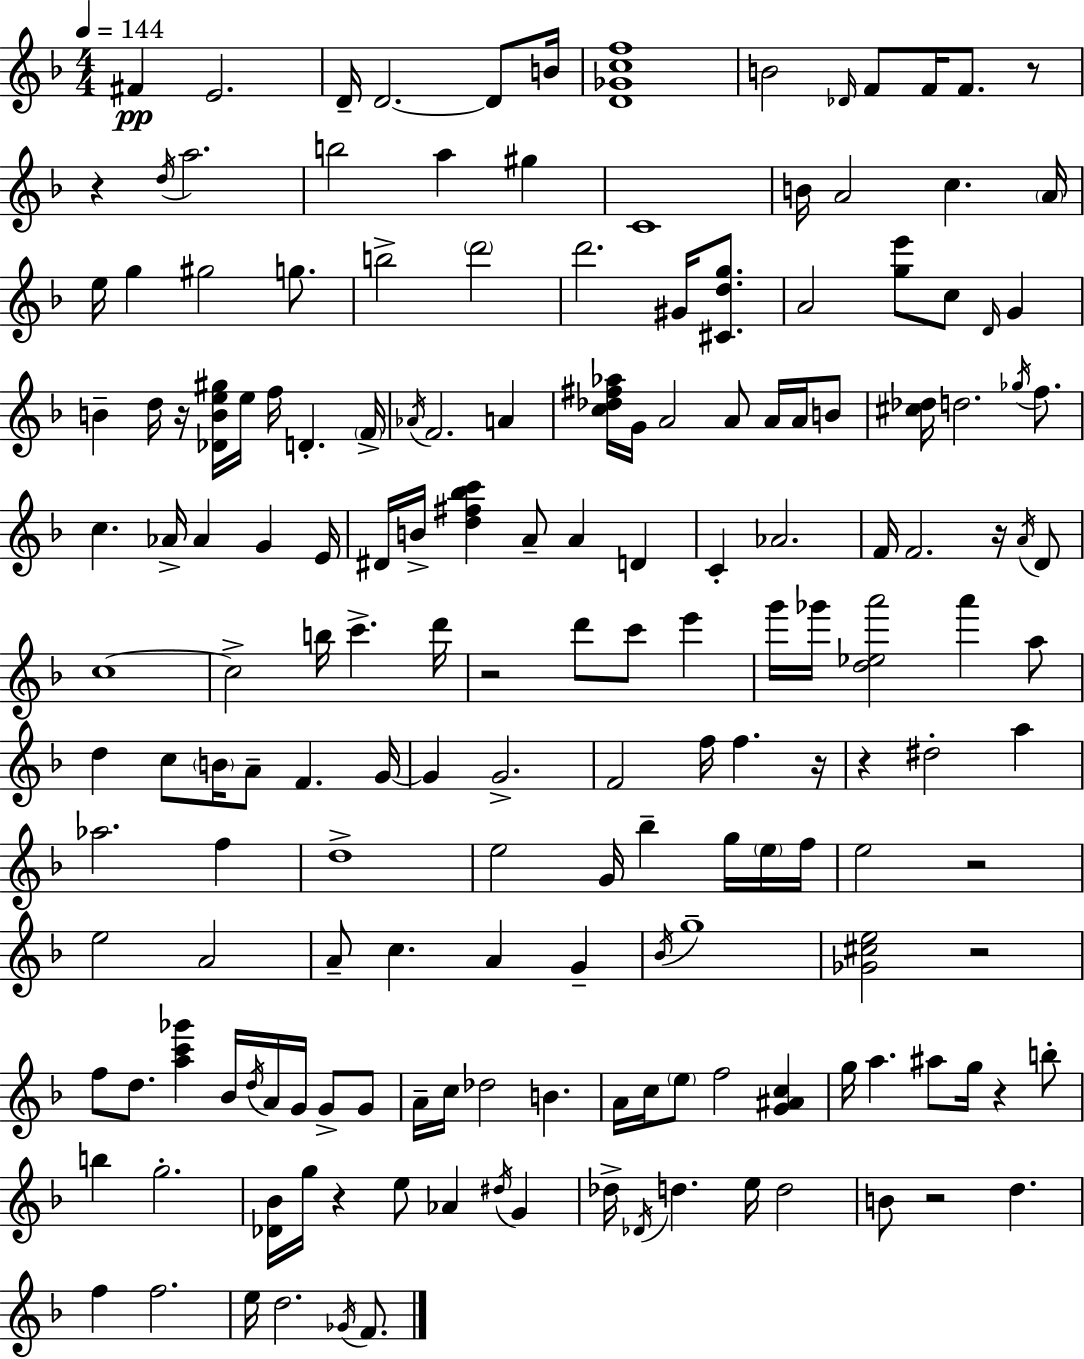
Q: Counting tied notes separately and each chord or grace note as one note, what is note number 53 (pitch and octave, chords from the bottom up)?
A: B4